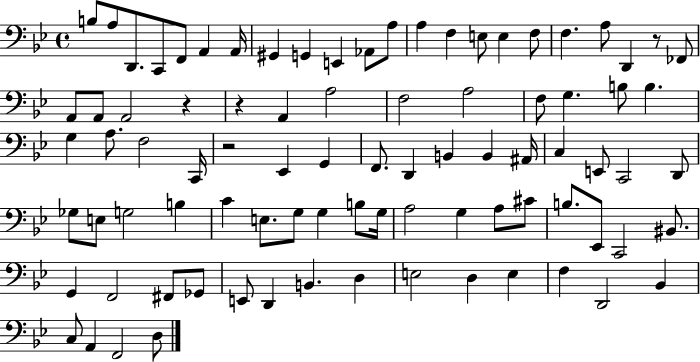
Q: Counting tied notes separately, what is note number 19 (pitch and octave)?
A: A3